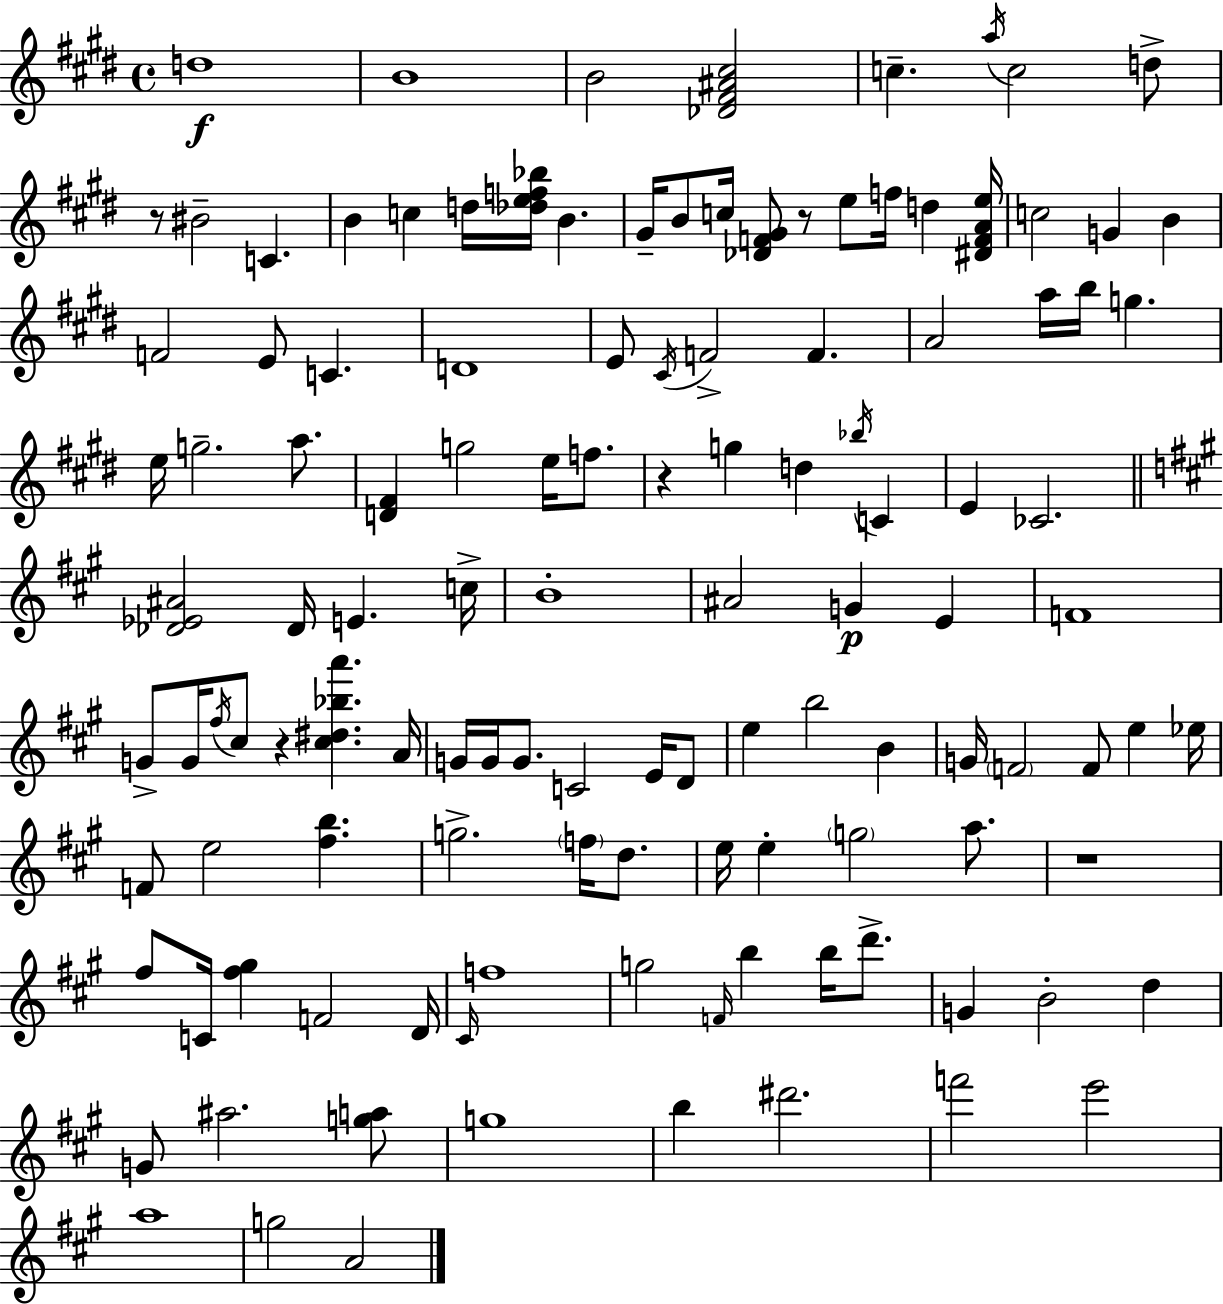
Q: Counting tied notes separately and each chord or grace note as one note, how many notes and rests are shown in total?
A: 121